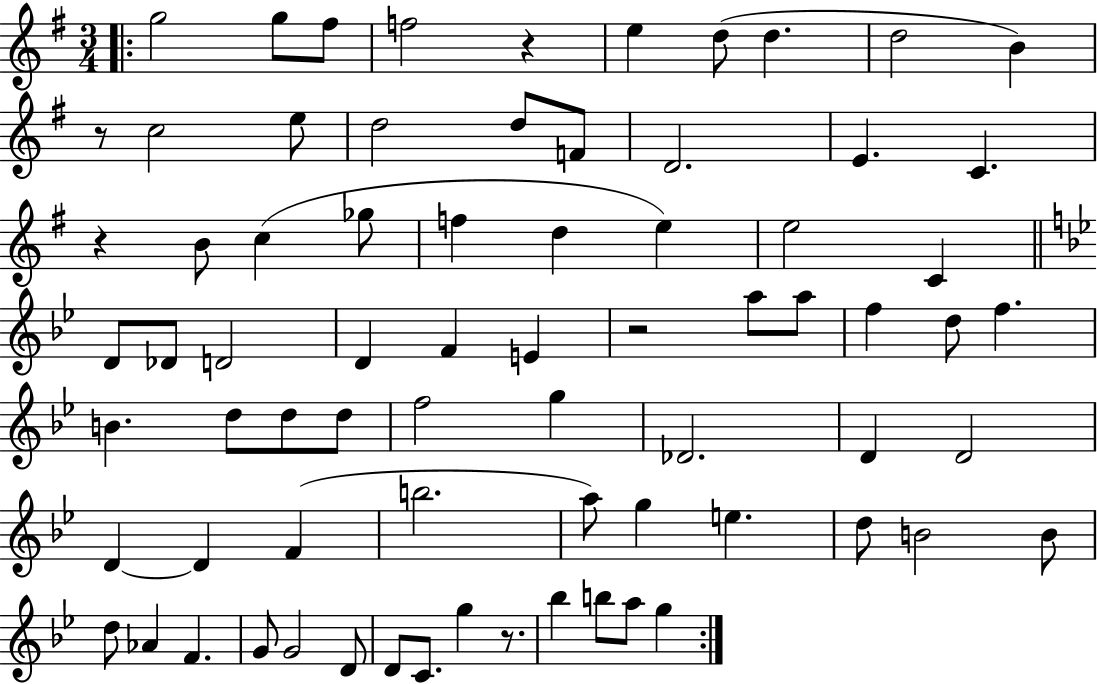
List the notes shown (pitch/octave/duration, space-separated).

G5/h G5/e F#5/e F5/h R/q E5/q D5/e D5/q. D5/h B4/q R/e C5/h E5/e D5/h D5/e F4/e D4/h. E4/q. C4/q. R/q B4/e C5/q Gb5/e F5/q D5/q E5/q E5/h C4/q D4/e Db4/e D4/h D4/q F4/q E4/q R/h A5/e A5/e F5/q D5/e F5/q. B4/q. D5/e D5/e D5/e F5/h G5/q Db4/h. D4/q D4/h D4/q D4/q F4/q B5/h. A5/e G5/q E5/q. D5/e B4/h B4/e D5/e Ab4/q F4/q. G4/e G4/h D4/e D4/e C4/e. G5/q R/e. Bb5/q B5/e A5/e G5/q